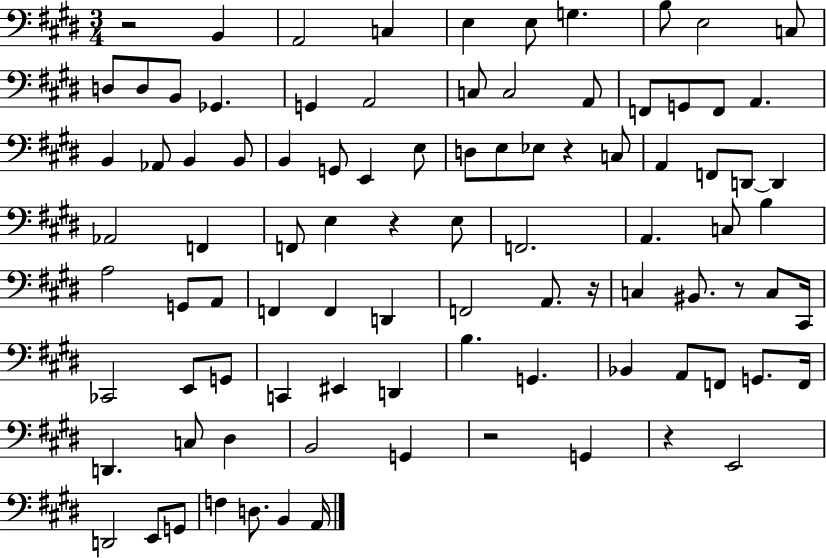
R/h B2/q A2/h C3/q E3/q E3/e G3/q. B3/e E3/h C3/e D3/e D3/e B2/e Gb2/q. G2/q A2/h C3/e C3/h A2/e F2/e G2/e F2/e A2/q. B2/q Ab2/e B2/q B2/e B2/q G2/e E2/q E3/e D3/e E3/e Eb3/e R/q C3/e A2/q F2/e D2/e D2/q Ab2/h F2/q F2/e E3/q R/q E3/e F2/h. A2/q. C3/e B3/q A3/h G2/e A2/e F2/q F2/q D2/q F2/h A2/e. R/s C3/q B#2/e. R/e C3/e C#2/s Cb2/h E2/e G2/e C2/q E#2/q D2/q B3/q. G2/q. Bb2/q A2/e F2/e G2/e. F2/s D2/q. C3/e D#3/q B2/h G2/q R/h G2/q R/q E2/h D2/h E2/e G2/e F3/q D3/e. B2/q A2/s